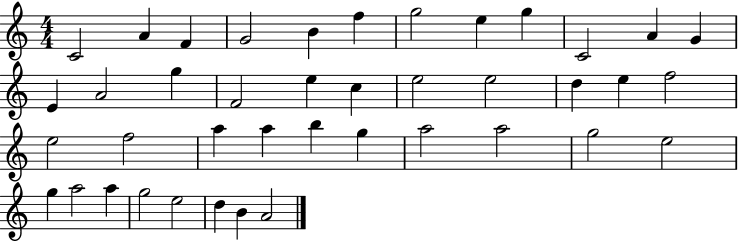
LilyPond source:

{
  \clef treble
  \numericTimeSignature
  \time 4/4
  \key c \major
  c'2 a'4 f'4 | g'2 b'4 f''4 | g''2 e''4 g''4 | c'2 a'4 g'4 | \break e'4 a'2 g''4 | f'2 e''4 c''4 | e''2 e''2 | d''4 e''4 f''2 | \break e''2 f''2 | a''4 a''4 b''4 g''4 | a''2 a''2 | g''2 e''2 | \break g''4 a''2 a''4 | g''2 e''2 | d''4 b'4 a'2 | \bar "|."
}